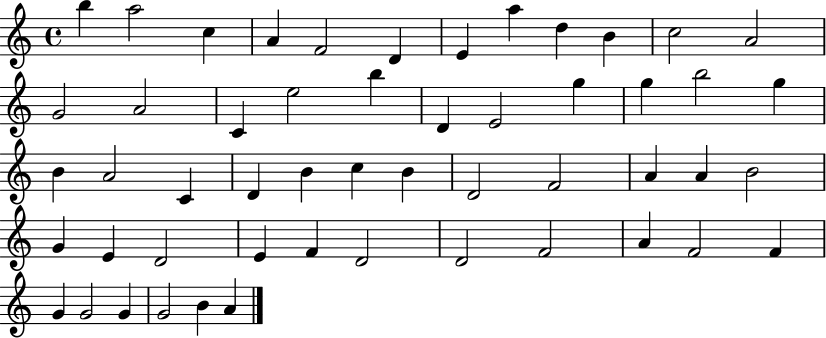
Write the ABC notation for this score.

X:1
T:
M:C
L:1/8
K:C
b2 a4 c2 | A2 F4 D2 | E2 a2 d2 B2 | c4 A4 |
G4 A4 | C2 e4 b2 | D2 E4 g2 | g2 b4 g2 |
B2 A4 C2 | D2 B2 c2 B2 | D4 F4 | A2 A2 B4 |
G2 E2 D4 | E2 F2 D4 | D4 F4 | A2 F4 F2 |
G2 G4 G2 | G4 B2 A2 |]